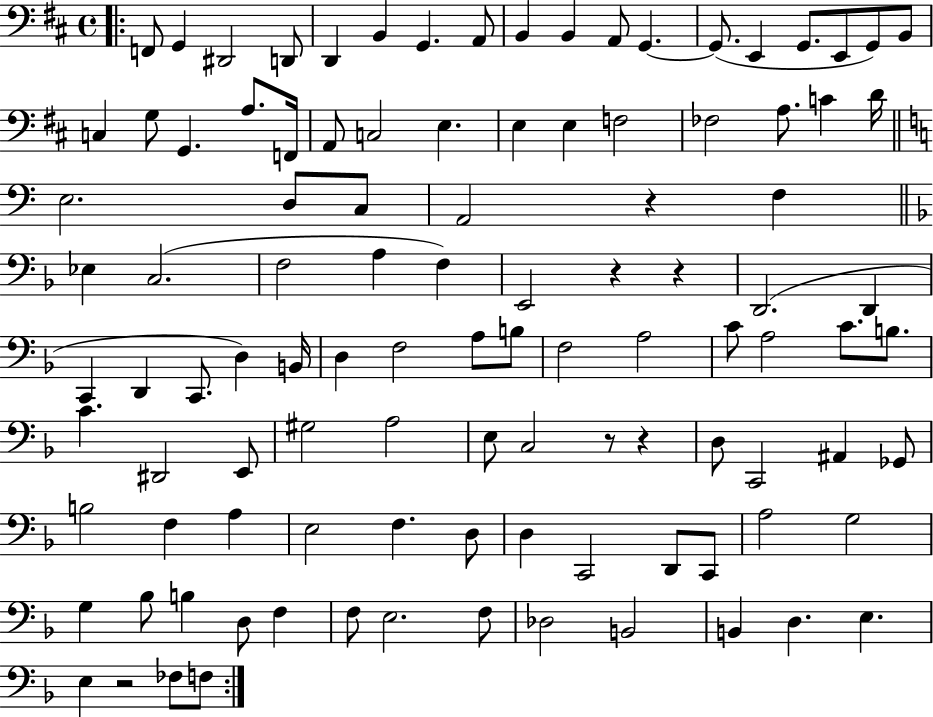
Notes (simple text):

F2/e G2/q D#2/h D2/e D2/q B2/q G2/q. A2/e B2/q B2/q A2/e G2/q. G2/e. E2/q G2/e. E2/e G2/e B2/e C3/q G3/e G2/q. A3/e. F2/s A2/e C3/h E3/q. E3/q E3/q F3/h Fb3/h A3/e. C4/q D4/s E3/h. D3/e C3/e A2/h R/q F3/q Eb3/q C3/h. F3/h A3/q F3/q E2/h R/q R/q D2/h. D2/q C2/q D2/q C2/e. D3/q B2/s D3/q F3/h A3/e B3/e F3/h A3/h C4/e A3/h C4/e. B3/e. C4/q. D#2/h E2/e G#3/h A3/h E3/e C3/h R/e R/q D3/e C2/h A#2/q Gb2/e B3/h F3/q A3/q E3/h F3/q. D3/e D3/q C2/h D2/e C2/e A3/h G3/h G3/q Bb3/e B3/q D3/e F3/q F3/e E3/h. F3/e Db3/h B2/h B2/q D3/q. E3/q. E3/q R/h Fb3/e F3/e